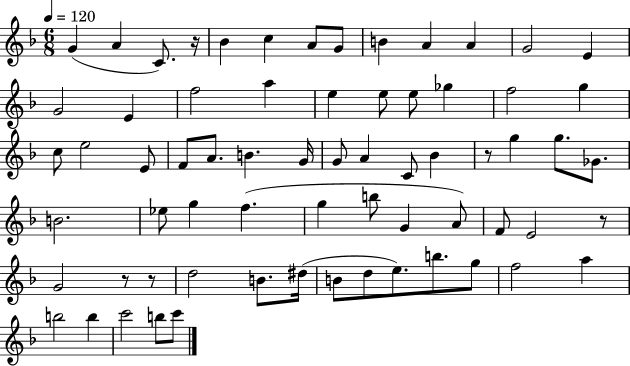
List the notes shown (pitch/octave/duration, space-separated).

G4/q A4/q C4/e. R/s Bb4/q C5/q A4/e G4/e B4/q A4/q A4/q G4/h E4/q G4/h E4/q F5/h A5/q E5/q E5/e E5/e Gb5/q F5/h G5/q C5/e E5/h E4/e F4/e A4/e. B4/q. G4/s G4/e A4/q C4/e Bb4/q R/e G5/q G5/e. Gb4/e. B4/h. Eb5/e G5/q F5/q. G5/q B5/e G4/q A4/e F4/e E4/h R/e G4/h R/e R/e D5/h B4/e. D#5/s B4/e D5/e E5/e. B5/e. G5/e F5/h A5/q B5/h B5/q C6/h B5/e C6/e